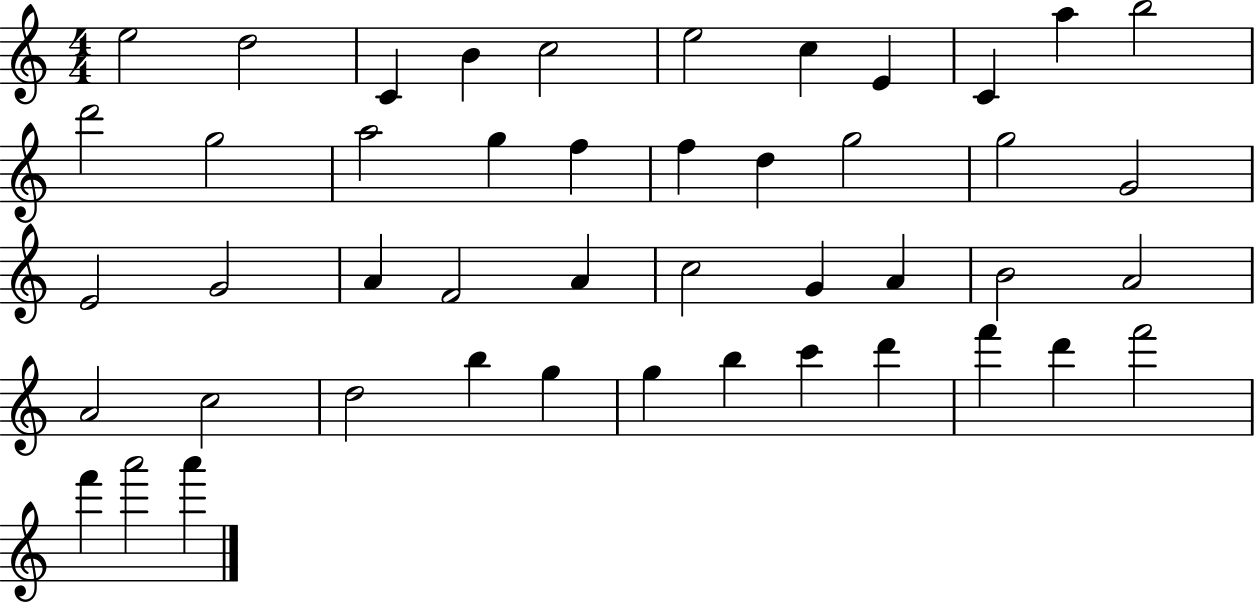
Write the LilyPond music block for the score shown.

{
  \clef treble
  \numericTimeSignature
  \time 4/4
  \key c \major
  e''2 d''2 | c'4 b'4 c''2 | e''2 c''4 e'4 | c'4 a''4 b''2 | \break d'''2 g''2 | a''2 g''4 f''4 | f''4 d''4 g''2 | g''2 g'2 | \break e'2 g'2 | a'4 f'2 a'4 | c''2 g'4 a'4 | b'2 a'2 | \break a'2 c''2 | d''2 b''4 g''4 | g''4 b''4 c'''4 d'''4 | f'''4 d'''4 f'''2 | \break f'''4 a'''2 a'''4 | \bar "|."
}